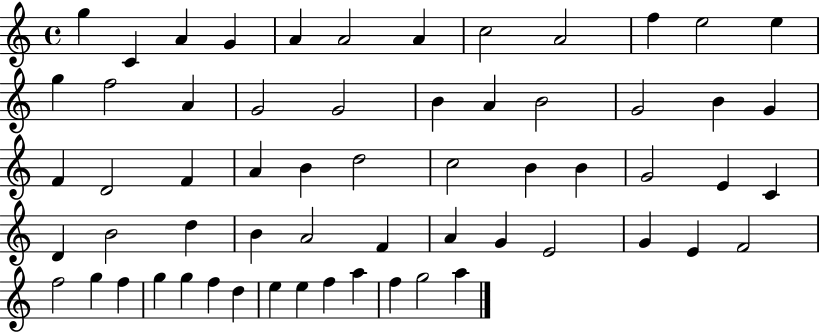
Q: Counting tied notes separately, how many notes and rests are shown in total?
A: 61